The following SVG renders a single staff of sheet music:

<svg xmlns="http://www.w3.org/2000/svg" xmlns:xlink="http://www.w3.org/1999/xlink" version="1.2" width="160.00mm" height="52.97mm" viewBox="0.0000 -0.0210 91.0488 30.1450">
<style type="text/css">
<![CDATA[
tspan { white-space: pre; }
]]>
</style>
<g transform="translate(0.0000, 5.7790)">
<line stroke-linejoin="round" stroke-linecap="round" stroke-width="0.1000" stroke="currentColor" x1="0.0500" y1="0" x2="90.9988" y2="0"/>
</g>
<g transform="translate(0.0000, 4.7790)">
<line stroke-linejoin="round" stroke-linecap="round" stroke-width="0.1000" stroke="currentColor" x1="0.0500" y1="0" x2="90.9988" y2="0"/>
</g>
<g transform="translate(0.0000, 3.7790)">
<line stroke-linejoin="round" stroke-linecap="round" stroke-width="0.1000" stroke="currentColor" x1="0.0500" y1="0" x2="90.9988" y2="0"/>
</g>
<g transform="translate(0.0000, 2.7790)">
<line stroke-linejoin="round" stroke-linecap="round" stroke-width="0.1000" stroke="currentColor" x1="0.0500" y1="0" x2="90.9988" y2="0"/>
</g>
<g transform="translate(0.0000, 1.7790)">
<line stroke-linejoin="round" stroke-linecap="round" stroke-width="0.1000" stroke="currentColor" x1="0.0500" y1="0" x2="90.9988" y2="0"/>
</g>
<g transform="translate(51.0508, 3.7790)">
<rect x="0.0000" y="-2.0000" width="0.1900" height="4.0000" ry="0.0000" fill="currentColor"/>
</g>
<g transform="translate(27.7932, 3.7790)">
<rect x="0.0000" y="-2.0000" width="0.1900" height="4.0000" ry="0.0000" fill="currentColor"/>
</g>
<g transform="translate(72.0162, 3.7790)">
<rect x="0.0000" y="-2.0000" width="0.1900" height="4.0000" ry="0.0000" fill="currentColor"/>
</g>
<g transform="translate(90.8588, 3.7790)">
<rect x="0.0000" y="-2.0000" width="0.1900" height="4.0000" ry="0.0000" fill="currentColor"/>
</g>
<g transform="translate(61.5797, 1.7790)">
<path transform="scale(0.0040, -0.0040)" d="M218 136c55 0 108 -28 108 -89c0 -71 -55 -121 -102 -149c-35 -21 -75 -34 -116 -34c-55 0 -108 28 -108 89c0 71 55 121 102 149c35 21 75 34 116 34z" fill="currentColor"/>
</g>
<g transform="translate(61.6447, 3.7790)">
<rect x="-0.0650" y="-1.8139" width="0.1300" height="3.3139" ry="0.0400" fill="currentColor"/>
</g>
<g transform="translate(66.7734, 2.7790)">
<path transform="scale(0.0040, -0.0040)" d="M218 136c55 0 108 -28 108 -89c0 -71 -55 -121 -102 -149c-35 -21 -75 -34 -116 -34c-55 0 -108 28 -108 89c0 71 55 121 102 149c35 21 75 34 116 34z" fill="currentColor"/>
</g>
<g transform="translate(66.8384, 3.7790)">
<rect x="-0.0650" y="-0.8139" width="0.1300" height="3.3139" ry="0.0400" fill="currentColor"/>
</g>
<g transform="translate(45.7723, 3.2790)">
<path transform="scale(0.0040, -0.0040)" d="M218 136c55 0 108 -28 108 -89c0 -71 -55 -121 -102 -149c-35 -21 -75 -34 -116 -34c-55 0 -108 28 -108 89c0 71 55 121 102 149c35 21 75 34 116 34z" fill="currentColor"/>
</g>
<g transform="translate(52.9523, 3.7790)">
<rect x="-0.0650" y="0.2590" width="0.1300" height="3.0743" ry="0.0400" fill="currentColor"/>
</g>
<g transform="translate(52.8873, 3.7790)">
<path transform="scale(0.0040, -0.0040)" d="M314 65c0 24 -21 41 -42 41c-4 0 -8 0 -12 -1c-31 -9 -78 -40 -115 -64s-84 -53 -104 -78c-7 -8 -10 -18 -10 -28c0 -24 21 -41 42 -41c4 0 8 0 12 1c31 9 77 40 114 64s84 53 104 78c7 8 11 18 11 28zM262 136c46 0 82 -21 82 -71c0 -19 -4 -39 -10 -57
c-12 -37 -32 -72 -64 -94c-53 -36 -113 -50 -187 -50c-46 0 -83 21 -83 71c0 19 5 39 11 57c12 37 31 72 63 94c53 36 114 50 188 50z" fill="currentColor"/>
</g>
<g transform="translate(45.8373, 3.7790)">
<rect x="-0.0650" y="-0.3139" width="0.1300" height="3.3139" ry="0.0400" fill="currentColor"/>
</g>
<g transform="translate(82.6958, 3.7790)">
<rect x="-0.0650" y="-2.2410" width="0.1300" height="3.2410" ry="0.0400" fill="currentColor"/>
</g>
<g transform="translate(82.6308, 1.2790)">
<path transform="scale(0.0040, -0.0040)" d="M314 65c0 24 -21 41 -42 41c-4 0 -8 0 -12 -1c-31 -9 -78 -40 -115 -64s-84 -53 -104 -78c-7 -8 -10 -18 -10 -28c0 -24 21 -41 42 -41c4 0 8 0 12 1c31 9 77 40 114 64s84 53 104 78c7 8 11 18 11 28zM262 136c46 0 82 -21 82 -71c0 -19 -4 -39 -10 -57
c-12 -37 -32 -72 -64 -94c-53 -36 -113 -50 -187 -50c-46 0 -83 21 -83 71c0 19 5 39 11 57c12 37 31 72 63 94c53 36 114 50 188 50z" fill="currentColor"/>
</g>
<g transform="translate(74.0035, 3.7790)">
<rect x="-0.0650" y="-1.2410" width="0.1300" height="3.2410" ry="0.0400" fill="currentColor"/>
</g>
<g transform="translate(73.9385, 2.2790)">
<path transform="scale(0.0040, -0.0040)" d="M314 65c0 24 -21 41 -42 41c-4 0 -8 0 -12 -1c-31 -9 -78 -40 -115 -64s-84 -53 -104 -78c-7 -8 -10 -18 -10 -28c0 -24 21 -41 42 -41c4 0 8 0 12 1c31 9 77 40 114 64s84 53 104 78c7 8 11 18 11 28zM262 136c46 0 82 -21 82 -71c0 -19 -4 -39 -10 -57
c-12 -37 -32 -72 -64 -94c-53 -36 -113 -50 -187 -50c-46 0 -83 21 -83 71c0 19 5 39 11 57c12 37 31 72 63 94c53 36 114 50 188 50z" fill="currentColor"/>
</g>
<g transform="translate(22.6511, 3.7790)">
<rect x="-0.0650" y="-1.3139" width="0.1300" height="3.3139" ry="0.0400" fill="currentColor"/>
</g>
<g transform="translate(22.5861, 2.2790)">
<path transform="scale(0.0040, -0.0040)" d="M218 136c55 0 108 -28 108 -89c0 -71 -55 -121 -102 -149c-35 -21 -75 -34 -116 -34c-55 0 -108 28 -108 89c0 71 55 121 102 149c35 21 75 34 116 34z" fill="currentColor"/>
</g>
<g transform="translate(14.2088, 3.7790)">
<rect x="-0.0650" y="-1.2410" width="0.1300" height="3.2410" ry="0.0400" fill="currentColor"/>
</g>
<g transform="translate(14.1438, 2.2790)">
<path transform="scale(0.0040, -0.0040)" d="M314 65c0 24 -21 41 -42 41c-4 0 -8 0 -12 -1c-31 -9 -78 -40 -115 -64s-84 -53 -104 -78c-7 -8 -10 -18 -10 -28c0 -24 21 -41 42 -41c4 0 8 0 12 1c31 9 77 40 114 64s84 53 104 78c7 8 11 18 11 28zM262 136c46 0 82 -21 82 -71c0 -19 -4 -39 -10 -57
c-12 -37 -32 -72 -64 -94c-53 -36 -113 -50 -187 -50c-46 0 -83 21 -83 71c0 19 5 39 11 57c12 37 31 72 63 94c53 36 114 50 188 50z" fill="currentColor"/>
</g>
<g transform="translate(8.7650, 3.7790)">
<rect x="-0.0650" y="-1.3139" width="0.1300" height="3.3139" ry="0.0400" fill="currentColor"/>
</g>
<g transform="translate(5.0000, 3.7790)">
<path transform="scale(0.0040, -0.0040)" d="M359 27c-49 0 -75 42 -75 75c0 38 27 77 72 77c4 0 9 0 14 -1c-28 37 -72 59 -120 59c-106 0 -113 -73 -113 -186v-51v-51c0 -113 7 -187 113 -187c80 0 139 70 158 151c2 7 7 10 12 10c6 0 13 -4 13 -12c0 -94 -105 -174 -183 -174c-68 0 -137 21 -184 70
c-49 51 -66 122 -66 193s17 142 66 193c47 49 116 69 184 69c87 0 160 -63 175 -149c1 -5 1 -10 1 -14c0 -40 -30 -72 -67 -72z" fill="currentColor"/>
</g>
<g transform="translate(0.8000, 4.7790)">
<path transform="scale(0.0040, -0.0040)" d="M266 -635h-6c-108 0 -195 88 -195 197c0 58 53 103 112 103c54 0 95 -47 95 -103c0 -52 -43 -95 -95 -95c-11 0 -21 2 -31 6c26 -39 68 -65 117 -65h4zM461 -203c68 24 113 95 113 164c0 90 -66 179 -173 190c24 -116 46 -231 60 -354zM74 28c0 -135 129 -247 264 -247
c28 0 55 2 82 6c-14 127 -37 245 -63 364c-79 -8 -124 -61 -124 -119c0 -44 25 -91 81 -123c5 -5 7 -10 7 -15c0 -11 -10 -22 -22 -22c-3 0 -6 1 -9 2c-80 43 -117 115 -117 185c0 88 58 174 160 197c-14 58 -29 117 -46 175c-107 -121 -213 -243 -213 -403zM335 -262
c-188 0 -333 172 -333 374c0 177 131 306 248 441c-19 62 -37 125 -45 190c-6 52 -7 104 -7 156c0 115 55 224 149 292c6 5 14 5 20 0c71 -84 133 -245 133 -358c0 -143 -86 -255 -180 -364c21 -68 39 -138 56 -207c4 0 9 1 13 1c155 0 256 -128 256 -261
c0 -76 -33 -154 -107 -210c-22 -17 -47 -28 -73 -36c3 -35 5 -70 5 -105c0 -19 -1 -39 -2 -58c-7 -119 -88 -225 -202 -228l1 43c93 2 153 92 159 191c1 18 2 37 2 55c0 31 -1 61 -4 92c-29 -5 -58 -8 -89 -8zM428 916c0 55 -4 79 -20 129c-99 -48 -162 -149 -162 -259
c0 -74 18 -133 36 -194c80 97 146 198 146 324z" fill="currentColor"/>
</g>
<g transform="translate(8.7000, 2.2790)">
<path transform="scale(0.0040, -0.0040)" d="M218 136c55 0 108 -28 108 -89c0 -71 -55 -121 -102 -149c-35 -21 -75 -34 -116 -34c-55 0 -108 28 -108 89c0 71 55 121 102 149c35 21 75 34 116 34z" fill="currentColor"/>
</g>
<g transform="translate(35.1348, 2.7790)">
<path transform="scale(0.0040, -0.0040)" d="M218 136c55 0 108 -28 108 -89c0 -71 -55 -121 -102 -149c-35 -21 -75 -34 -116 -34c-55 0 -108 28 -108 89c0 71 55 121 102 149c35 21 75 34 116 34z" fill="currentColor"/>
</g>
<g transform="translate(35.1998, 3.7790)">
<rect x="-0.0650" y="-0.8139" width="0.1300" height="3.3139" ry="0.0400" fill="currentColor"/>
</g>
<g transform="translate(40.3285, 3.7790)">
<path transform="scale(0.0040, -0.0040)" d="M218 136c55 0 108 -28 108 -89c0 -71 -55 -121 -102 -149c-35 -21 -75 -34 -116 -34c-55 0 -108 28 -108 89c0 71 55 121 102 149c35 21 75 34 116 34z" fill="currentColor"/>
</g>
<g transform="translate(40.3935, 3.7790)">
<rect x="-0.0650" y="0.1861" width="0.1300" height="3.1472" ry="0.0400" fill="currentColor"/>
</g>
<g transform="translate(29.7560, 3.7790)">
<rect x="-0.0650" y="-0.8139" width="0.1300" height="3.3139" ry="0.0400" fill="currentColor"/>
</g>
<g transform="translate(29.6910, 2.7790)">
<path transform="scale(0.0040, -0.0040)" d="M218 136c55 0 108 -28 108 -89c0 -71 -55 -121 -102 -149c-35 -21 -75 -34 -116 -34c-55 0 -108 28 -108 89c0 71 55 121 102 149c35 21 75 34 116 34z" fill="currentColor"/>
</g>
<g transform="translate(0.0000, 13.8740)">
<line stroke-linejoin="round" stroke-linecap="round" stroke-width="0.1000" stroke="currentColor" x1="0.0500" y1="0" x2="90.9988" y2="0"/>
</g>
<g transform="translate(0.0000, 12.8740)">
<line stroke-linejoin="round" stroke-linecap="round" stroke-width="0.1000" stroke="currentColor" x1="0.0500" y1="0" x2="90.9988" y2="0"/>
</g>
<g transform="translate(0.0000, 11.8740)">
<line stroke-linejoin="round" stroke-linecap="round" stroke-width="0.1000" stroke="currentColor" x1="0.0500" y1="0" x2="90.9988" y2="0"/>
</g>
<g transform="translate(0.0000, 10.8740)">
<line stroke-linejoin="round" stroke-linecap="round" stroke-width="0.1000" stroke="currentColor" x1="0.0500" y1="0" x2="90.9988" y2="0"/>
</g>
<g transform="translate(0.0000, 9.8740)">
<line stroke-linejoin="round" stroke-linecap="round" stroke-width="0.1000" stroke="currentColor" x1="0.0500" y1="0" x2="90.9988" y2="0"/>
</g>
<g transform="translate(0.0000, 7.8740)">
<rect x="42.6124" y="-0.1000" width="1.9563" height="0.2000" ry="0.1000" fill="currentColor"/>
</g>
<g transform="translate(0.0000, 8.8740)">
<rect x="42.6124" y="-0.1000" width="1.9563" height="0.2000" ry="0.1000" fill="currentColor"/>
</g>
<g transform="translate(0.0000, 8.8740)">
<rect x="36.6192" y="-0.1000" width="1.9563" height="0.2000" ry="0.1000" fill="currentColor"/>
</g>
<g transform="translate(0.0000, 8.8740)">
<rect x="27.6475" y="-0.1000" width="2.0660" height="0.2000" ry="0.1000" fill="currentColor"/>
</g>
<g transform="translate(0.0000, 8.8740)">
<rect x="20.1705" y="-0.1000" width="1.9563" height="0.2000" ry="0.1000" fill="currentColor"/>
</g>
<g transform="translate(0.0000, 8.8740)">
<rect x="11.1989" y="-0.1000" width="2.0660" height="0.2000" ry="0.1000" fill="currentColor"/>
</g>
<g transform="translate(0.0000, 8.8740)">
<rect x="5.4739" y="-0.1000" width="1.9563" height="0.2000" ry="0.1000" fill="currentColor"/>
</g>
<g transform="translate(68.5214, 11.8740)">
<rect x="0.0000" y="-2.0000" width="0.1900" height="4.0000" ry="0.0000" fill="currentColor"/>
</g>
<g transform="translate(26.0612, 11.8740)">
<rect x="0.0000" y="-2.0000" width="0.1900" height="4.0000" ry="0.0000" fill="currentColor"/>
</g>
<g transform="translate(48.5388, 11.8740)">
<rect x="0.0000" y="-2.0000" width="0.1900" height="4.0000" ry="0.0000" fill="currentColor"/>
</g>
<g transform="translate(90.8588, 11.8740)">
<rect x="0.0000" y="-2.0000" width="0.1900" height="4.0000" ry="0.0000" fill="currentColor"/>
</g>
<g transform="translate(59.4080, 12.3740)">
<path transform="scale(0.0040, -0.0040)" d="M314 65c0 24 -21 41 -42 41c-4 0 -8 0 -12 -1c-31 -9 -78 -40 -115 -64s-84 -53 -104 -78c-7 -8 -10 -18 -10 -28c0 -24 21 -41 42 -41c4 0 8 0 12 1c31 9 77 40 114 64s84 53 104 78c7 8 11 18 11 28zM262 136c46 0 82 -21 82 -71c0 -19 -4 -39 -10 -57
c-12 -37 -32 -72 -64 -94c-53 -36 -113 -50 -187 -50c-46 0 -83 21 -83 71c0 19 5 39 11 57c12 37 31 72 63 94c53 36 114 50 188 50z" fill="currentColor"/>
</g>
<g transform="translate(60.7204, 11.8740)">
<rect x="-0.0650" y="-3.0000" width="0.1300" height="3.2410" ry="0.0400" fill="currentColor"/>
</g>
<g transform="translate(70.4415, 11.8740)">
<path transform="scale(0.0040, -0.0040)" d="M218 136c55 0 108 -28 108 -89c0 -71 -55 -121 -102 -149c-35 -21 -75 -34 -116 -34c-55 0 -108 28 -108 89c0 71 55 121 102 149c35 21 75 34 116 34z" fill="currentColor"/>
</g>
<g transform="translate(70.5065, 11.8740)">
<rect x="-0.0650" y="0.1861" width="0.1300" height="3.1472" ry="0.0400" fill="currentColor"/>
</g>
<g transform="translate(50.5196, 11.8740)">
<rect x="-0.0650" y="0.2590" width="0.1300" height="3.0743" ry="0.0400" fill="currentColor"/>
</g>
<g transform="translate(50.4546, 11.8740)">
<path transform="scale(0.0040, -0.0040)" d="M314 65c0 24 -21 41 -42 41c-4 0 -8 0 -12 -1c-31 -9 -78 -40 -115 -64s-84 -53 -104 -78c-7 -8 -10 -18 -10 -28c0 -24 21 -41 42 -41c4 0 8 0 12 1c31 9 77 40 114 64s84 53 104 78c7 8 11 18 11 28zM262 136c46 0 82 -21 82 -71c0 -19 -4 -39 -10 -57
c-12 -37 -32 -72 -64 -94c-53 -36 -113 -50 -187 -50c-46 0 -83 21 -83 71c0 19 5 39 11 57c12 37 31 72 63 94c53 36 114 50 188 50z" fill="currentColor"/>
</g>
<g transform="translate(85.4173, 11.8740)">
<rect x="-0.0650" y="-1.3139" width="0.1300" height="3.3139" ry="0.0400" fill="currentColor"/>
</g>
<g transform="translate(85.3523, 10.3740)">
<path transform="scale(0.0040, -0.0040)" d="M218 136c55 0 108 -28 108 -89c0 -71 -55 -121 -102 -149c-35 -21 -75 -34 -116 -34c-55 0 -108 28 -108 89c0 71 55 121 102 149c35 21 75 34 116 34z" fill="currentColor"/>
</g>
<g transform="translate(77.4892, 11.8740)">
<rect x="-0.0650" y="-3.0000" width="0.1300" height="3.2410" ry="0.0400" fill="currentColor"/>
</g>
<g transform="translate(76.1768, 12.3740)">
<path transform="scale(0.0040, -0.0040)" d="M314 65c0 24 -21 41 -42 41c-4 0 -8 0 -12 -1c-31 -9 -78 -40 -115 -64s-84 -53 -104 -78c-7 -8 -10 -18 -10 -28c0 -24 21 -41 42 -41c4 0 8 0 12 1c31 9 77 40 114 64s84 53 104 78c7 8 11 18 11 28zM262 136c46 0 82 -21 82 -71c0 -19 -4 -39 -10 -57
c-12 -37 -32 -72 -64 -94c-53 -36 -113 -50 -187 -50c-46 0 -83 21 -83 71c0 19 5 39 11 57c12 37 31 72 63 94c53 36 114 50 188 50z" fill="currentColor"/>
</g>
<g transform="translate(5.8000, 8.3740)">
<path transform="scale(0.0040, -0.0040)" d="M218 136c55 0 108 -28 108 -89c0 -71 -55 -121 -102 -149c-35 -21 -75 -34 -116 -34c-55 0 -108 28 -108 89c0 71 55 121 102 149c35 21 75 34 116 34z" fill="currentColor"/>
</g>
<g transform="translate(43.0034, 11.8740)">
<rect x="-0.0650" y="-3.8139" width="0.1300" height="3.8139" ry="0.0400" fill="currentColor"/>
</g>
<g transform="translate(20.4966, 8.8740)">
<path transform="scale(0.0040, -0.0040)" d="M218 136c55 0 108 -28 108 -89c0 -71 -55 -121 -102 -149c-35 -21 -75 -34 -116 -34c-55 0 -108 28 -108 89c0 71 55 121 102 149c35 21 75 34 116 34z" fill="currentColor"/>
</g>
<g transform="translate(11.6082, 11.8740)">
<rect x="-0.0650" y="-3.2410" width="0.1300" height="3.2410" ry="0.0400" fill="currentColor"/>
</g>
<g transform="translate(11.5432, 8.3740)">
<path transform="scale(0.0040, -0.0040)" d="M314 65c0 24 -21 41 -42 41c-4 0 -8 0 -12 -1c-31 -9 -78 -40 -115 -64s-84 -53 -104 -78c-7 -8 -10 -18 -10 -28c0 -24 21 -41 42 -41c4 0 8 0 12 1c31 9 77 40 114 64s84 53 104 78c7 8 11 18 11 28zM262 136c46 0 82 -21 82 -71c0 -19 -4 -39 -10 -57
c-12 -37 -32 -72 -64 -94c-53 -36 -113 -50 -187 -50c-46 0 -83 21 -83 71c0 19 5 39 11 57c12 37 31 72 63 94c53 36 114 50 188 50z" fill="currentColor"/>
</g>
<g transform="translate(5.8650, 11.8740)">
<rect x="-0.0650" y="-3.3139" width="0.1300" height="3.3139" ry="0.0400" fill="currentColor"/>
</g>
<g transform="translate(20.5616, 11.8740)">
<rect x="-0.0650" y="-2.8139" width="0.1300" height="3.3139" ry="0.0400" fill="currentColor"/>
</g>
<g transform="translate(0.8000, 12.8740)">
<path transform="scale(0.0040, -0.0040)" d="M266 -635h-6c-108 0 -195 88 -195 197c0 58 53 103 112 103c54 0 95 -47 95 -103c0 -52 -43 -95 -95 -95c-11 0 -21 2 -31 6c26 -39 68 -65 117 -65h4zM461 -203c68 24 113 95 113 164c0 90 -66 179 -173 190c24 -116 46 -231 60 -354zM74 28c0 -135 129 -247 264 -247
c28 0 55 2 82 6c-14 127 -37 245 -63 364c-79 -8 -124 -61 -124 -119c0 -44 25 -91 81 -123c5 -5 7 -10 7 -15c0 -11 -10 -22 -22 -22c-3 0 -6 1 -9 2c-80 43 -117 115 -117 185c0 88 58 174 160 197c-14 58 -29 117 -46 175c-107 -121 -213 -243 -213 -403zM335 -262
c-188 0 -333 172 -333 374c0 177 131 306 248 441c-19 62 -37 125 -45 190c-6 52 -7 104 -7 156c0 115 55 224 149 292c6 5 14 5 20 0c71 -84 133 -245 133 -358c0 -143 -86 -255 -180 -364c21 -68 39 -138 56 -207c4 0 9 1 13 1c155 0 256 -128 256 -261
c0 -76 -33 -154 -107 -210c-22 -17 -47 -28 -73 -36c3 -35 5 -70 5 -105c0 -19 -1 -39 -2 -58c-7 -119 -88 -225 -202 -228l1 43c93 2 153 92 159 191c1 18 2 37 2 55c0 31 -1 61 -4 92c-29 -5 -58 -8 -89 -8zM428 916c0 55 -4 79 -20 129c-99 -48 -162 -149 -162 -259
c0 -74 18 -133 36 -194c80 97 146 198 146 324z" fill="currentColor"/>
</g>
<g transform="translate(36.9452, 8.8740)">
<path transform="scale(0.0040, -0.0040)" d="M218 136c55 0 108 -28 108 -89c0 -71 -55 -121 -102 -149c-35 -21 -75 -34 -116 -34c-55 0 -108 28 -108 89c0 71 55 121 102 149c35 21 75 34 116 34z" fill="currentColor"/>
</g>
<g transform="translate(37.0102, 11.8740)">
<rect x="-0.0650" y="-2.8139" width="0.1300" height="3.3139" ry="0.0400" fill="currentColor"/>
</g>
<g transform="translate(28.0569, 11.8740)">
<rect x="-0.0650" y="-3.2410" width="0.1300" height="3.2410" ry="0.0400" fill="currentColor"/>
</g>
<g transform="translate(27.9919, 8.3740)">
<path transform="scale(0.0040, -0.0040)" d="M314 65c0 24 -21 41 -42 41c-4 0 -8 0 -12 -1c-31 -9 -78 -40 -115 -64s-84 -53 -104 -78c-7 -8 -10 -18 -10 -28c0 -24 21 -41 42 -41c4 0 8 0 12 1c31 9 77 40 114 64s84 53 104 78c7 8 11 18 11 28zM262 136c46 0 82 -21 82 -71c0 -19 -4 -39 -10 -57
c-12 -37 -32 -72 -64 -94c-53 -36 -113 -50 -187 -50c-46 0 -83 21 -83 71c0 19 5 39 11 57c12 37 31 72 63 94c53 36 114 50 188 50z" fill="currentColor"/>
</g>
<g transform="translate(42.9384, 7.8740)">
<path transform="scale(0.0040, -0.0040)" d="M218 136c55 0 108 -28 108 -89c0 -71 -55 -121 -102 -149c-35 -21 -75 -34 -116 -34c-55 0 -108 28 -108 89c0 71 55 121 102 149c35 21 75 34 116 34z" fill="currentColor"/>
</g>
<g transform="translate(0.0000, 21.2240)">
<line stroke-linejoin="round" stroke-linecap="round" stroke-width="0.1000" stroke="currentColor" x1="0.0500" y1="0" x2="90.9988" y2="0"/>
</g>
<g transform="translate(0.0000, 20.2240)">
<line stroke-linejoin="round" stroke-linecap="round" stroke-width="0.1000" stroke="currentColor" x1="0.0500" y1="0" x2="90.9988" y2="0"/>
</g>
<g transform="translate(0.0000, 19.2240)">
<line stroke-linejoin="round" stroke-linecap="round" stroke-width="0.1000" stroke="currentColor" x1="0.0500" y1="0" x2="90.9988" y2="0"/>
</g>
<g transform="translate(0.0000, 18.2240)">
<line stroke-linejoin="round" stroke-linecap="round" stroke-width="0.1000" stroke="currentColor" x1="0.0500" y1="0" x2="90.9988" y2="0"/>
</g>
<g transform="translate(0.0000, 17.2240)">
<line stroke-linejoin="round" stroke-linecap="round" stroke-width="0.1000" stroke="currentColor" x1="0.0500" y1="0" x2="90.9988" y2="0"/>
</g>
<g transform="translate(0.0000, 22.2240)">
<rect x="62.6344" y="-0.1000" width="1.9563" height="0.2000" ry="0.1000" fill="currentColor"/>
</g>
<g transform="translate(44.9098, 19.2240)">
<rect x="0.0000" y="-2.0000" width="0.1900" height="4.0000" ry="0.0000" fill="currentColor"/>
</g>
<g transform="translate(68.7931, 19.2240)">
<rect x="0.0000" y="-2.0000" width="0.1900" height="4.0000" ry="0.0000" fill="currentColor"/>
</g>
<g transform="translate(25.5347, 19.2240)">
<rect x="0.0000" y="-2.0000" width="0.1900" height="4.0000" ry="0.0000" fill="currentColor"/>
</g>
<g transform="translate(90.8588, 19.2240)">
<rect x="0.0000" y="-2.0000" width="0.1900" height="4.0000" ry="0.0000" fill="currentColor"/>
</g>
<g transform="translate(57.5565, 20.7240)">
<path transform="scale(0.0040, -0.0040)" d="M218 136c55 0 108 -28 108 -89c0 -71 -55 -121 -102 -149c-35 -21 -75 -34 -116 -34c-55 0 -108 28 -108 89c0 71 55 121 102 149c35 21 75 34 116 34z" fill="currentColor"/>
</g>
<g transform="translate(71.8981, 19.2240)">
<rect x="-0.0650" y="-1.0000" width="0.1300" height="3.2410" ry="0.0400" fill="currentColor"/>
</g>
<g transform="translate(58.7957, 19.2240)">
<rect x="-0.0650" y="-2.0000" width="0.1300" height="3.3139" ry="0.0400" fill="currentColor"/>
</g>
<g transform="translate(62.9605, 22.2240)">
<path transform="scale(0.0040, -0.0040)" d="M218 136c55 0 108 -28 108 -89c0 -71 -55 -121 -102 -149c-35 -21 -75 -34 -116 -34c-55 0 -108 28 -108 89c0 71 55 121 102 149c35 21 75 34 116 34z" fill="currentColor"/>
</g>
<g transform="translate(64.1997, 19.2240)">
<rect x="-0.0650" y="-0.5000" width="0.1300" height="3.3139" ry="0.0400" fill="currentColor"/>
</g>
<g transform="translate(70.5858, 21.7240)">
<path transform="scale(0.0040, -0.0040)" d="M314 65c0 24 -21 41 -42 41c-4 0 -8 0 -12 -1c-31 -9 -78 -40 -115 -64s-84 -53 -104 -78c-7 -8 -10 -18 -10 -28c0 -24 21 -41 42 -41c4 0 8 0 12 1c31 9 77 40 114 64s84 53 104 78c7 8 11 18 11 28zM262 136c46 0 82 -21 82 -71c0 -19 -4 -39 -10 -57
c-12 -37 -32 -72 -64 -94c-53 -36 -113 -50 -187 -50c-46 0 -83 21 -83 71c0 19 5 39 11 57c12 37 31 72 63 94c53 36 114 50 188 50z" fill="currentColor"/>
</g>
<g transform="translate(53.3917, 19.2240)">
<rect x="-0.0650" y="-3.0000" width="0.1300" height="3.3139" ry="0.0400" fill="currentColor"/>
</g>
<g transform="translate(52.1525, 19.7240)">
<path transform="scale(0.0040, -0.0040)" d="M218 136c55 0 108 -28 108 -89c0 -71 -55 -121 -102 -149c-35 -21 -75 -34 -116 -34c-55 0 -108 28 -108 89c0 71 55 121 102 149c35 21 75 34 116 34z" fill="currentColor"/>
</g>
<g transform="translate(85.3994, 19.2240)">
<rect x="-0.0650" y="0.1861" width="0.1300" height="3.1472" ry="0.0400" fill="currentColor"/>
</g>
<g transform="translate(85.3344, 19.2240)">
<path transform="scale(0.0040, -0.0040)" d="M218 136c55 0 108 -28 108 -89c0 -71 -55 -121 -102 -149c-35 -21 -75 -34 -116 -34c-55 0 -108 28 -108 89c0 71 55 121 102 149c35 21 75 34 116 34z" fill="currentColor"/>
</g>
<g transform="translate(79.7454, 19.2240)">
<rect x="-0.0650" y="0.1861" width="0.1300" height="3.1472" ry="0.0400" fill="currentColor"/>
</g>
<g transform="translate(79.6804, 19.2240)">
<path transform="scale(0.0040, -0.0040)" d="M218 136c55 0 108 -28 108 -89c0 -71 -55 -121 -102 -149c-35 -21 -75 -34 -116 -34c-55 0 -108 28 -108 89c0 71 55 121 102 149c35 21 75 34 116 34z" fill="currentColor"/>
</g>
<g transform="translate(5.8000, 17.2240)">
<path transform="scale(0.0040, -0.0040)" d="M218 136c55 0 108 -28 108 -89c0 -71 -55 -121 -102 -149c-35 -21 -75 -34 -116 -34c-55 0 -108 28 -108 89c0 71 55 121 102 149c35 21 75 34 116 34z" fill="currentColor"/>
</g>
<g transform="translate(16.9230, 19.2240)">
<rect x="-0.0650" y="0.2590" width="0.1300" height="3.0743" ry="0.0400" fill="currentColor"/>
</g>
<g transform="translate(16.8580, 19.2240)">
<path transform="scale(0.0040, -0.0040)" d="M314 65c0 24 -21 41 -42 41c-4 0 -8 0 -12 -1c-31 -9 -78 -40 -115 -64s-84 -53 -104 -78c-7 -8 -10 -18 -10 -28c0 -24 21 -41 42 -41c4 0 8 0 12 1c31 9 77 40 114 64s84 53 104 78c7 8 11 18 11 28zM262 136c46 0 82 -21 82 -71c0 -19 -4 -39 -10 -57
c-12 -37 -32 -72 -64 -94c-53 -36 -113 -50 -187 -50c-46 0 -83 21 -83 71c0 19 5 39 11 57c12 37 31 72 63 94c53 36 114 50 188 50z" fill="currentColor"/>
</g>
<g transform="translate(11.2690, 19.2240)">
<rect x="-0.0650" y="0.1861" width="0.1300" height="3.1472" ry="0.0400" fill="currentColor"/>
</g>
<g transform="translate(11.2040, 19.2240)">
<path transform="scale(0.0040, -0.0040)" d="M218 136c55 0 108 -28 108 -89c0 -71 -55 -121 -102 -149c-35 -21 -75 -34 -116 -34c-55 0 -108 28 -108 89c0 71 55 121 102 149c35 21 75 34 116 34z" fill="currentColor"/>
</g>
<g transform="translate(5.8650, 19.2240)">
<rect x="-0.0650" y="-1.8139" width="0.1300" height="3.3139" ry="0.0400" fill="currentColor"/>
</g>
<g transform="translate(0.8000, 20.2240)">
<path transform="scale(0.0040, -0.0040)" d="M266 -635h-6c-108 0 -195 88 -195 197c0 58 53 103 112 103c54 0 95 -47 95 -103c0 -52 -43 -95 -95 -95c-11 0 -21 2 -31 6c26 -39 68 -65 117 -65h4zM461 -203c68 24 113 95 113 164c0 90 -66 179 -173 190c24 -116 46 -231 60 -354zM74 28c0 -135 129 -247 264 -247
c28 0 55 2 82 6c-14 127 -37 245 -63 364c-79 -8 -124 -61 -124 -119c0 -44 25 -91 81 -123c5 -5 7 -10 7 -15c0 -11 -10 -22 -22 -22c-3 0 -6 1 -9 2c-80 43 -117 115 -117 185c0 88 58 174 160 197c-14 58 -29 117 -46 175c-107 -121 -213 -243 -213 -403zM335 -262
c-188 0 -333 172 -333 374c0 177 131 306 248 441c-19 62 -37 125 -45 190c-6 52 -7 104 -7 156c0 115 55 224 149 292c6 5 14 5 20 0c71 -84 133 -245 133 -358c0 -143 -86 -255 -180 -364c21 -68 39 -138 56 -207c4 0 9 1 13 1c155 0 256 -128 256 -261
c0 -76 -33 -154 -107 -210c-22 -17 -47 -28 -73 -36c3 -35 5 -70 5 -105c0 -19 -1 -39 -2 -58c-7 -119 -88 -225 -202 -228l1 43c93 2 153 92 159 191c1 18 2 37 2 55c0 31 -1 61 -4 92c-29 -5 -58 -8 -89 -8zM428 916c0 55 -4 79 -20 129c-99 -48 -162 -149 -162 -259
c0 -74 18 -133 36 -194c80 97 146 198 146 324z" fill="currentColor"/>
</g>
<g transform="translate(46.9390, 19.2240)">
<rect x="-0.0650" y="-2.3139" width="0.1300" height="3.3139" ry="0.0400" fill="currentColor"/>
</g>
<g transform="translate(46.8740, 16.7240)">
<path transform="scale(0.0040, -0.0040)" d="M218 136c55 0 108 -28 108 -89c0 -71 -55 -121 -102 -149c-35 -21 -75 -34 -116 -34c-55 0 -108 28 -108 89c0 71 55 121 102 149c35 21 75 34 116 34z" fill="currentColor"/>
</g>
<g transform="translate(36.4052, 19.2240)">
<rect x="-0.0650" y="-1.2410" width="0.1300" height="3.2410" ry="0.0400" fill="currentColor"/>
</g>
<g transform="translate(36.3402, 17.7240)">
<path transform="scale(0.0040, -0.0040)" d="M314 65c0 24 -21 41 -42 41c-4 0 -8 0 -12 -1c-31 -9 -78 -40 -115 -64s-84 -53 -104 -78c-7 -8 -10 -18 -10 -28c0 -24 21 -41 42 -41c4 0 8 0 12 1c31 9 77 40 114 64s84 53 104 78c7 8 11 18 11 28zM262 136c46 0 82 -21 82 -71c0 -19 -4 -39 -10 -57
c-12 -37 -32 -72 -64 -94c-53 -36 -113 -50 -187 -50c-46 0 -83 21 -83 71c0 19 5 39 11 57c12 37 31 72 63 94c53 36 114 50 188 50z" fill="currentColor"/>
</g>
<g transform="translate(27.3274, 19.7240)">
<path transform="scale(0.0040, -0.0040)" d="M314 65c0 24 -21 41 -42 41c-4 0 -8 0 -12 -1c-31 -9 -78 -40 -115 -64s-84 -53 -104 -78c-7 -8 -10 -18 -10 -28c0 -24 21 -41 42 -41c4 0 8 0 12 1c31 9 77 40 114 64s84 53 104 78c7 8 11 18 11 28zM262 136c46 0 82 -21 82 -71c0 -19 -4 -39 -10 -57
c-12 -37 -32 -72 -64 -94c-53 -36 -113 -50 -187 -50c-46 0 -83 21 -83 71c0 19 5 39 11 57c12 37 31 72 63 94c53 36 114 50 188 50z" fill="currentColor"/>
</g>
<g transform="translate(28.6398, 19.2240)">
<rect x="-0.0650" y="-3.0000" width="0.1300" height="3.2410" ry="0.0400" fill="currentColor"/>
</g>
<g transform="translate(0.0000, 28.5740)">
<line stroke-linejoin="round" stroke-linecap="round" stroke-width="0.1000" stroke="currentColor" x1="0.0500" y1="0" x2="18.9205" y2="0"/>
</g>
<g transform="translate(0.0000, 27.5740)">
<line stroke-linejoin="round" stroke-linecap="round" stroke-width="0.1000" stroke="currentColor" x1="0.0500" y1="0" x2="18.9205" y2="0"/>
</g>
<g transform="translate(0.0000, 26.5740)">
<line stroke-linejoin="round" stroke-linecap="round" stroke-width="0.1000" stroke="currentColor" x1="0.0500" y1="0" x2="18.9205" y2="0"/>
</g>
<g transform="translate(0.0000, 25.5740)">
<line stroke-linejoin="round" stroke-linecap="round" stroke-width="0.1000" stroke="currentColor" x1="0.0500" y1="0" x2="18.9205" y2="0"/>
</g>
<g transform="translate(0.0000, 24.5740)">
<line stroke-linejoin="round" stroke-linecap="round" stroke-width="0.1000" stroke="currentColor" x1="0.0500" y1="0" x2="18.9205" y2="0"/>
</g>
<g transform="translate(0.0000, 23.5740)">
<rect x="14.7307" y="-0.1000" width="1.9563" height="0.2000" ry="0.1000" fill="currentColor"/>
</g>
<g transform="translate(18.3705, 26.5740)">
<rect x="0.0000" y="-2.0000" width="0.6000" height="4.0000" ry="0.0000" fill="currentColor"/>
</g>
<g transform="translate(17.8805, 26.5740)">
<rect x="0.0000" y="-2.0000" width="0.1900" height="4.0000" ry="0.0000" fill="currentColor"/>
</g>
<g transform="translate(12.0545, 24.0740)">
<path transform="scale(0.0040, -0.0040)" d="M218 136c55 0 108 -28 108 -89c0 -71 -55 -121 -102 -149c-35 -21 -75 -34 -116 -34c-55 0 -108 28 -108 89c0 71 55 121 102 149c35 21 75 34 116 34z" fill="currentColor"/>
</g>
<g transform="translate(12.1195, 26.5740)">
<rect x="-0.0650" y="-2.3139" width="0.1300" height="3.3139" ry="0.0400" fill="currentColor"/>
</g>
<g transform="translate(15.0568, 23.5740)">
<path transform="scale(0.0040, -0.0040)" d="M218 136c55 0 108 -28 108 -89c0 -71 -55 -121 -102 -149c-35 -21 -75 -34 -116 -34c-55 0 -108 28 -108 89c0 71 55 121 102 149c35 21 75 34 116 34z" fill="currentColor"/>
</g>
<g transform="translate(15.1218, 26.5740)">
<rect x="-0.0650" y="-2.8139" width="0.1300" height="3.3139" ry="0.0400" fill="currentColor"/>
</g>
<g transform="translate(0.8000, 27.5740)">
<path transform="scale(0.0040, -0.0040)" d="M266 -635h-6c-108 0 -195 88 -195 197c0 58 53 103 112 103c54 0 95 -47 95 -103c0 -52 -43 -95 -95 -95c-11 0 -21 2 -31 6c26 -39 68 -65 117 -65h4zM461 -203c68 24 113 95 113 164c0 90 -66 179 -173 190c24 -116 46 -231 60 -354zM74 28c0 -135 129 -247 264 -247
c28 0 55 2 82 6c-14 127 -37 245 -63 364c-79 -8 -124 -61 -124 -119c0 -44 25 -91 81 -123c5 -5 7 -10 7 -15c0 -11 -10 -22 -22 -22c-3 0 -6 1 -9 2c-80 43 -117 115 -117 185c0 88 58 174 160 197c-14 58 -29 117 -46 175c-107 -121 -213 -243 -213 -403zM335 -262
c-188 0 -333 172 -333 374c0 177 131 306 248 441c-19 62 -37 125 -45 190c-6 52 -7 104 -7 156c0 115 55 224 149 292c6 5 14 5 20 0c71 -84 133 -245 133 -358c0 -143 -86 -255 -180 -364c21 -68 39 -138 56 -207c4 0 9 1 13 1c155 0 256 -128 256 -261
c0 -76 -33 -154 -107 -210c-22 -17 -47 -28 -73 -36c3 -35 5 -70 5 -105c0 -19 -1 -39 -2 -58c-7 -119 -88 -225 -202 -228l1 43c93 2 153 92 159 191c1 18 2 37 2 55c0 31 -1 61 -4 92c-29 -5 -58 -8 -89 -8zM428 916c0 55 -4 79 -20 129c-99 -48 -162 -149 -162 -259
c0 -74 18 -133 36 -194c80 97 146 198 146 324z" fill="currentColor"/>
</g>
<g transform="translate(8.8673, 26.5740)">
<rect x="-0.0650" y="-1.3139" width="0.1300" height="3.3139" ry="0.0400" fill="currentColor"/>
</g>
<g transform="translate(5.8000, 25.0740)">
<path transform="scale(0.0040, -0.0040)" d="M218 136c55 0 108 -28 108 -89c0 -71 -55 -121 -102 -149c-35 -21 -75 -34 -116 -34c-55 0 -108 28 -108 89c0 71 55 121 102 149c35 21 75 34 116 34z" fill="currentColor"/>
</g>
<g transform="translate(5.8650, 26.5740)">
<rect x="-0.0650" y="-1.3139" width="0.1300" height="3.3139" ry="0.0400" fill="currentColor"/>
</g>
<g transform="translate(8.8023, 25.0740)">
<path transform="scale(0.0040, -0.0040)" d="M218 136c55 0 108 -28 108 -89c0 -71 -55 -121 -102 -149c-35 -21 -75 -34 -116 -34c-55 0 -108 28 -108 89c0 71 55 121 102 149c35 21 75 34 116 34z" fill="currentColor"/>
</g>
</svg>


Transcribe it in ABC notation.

X:1
T:
M:C
L:1/8
K:C
e2 e4 e2 | d2 d2 B2 c2 | B4 f2 d2 | e4 g4 |
b2 b4 a2 | b4 a2 c'2 | B4 A4 | B2 A4 e2 |
f2 B2 B4 | A4 e4 | g2 A2 F2 C2 | D4 B2 B2 |
e2 e2 g2 a2 |]